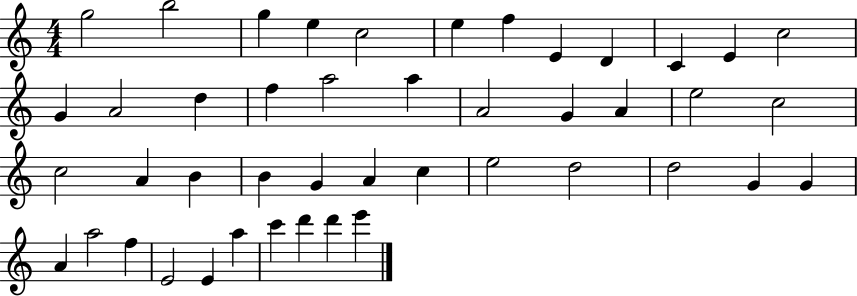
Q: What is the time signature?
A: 4/4